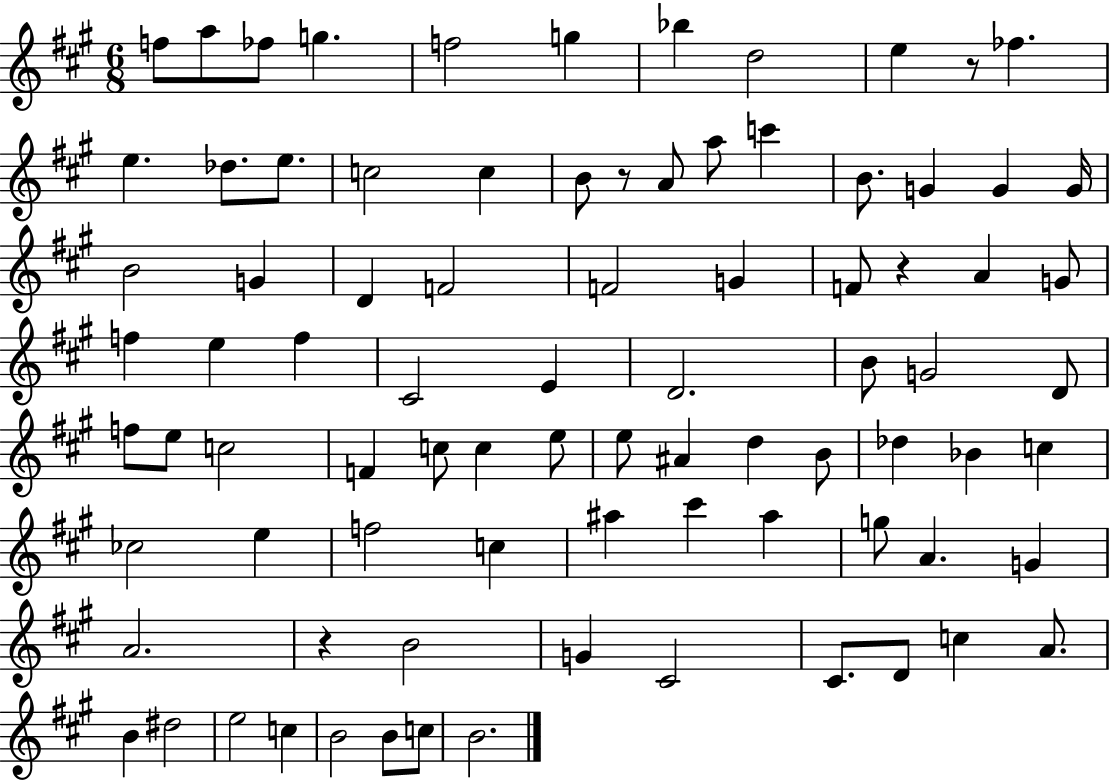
F5/e A5/e Fb5/e G5/q. F5/h G5/q Bb5/q D5/h E5/q R/e Fb5/q. E5/q. Db5/e. E5/e. C5/h C5/q B4/e R/e A4/e A5/e C6/q B4/e. G4/q G4/q G4/s B4/h G4/q D4/q F4/h F4/h G4/q F4/e R/q A4/q G4/e F5/q E5/q F5/q C#4/h E4/q D4/h. B4/e G4/h D4/e F5/e E5/e C5/h F4/q C5/e C5/q E5/e E5/e A#4/q D5/q B4/e Db5/q Bb4/q C5/q Cb5/h E5/q F5/h C5/q A#5/q C#6/q A#5/q G5/e A4/q. G4/q A4/h. R/q B4/h G4/q C#4/h C#4/e. D4/e C5/q A4/e. B4/q D#5/h E5/h C5/q B4/h B4/e C5/e B4/h.